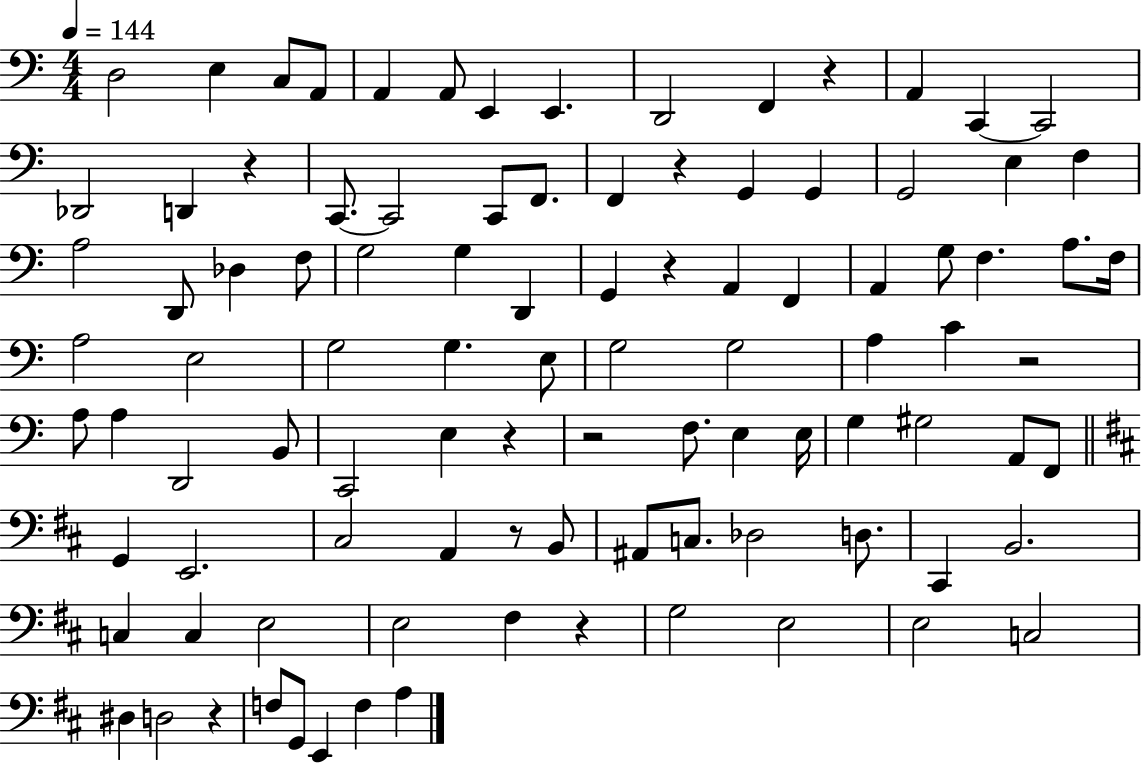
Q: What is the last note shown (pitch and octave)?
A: A3